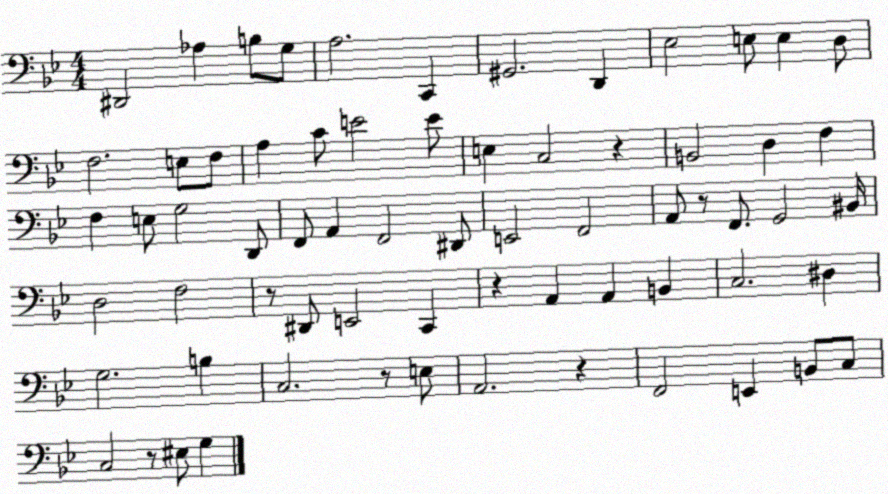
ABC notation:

X:1
T:
M:4/4
L:1/8
K:Bb clef=bass
^D,,4 _A,2 =B, G, | A,6 C,,2 | ^G,,6 D,,2 | E,4 =E, =E,2 D, |
F,6 =E, F, | A,2 C =E4 =E | =E,2 C,4 z2 | =B,,4 D,2 F,2 |
F,2 =E, G,4 D,, | F,, A,,2 F,,4 ^D,, | =E,,4 F,,4 | A,, z F,,3/2 G,,4 ^B,,/2 |
D,4 F,4 | z ^D,, =E,,4 C,,2 | z2 A,,2 A,,2 =B,,2 | C,6 ^D,2 |
G,6 =B,2 | C,6 z =E, | A,,6 z2 | F,,4 =E,,2 =B,, C, |
C,4 z ^E, G,2 |]